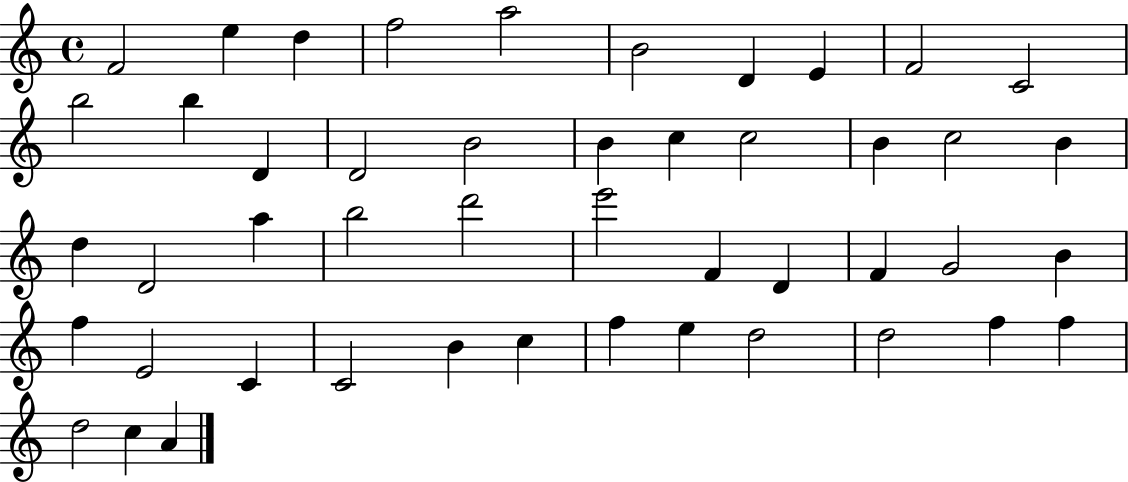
{
  \clef treble
  \time 4/4
  \defaultTimeSignature
  \key c \major
  f'2 e''4 d''4 | f''2 a''2 | b'2 d'4 e'4 | f'2 c'2 | \break b''2 b''4 d'4 | d'2 b'2 | b'4 c''4 c''2 | b'4 c''2 b'4 | \break d''4 d'2 a''4 | b''2 d'''2 | e'''2 f'4 d'4 | f'4 g'2 b'4 | \break f''4 e'2 c'4 | c'2 b'4 c''4 | f''4 e''4 d''2 | d''2 f''4 f''4 | \break d''2 c''4 a'4 | \bar "|."
}